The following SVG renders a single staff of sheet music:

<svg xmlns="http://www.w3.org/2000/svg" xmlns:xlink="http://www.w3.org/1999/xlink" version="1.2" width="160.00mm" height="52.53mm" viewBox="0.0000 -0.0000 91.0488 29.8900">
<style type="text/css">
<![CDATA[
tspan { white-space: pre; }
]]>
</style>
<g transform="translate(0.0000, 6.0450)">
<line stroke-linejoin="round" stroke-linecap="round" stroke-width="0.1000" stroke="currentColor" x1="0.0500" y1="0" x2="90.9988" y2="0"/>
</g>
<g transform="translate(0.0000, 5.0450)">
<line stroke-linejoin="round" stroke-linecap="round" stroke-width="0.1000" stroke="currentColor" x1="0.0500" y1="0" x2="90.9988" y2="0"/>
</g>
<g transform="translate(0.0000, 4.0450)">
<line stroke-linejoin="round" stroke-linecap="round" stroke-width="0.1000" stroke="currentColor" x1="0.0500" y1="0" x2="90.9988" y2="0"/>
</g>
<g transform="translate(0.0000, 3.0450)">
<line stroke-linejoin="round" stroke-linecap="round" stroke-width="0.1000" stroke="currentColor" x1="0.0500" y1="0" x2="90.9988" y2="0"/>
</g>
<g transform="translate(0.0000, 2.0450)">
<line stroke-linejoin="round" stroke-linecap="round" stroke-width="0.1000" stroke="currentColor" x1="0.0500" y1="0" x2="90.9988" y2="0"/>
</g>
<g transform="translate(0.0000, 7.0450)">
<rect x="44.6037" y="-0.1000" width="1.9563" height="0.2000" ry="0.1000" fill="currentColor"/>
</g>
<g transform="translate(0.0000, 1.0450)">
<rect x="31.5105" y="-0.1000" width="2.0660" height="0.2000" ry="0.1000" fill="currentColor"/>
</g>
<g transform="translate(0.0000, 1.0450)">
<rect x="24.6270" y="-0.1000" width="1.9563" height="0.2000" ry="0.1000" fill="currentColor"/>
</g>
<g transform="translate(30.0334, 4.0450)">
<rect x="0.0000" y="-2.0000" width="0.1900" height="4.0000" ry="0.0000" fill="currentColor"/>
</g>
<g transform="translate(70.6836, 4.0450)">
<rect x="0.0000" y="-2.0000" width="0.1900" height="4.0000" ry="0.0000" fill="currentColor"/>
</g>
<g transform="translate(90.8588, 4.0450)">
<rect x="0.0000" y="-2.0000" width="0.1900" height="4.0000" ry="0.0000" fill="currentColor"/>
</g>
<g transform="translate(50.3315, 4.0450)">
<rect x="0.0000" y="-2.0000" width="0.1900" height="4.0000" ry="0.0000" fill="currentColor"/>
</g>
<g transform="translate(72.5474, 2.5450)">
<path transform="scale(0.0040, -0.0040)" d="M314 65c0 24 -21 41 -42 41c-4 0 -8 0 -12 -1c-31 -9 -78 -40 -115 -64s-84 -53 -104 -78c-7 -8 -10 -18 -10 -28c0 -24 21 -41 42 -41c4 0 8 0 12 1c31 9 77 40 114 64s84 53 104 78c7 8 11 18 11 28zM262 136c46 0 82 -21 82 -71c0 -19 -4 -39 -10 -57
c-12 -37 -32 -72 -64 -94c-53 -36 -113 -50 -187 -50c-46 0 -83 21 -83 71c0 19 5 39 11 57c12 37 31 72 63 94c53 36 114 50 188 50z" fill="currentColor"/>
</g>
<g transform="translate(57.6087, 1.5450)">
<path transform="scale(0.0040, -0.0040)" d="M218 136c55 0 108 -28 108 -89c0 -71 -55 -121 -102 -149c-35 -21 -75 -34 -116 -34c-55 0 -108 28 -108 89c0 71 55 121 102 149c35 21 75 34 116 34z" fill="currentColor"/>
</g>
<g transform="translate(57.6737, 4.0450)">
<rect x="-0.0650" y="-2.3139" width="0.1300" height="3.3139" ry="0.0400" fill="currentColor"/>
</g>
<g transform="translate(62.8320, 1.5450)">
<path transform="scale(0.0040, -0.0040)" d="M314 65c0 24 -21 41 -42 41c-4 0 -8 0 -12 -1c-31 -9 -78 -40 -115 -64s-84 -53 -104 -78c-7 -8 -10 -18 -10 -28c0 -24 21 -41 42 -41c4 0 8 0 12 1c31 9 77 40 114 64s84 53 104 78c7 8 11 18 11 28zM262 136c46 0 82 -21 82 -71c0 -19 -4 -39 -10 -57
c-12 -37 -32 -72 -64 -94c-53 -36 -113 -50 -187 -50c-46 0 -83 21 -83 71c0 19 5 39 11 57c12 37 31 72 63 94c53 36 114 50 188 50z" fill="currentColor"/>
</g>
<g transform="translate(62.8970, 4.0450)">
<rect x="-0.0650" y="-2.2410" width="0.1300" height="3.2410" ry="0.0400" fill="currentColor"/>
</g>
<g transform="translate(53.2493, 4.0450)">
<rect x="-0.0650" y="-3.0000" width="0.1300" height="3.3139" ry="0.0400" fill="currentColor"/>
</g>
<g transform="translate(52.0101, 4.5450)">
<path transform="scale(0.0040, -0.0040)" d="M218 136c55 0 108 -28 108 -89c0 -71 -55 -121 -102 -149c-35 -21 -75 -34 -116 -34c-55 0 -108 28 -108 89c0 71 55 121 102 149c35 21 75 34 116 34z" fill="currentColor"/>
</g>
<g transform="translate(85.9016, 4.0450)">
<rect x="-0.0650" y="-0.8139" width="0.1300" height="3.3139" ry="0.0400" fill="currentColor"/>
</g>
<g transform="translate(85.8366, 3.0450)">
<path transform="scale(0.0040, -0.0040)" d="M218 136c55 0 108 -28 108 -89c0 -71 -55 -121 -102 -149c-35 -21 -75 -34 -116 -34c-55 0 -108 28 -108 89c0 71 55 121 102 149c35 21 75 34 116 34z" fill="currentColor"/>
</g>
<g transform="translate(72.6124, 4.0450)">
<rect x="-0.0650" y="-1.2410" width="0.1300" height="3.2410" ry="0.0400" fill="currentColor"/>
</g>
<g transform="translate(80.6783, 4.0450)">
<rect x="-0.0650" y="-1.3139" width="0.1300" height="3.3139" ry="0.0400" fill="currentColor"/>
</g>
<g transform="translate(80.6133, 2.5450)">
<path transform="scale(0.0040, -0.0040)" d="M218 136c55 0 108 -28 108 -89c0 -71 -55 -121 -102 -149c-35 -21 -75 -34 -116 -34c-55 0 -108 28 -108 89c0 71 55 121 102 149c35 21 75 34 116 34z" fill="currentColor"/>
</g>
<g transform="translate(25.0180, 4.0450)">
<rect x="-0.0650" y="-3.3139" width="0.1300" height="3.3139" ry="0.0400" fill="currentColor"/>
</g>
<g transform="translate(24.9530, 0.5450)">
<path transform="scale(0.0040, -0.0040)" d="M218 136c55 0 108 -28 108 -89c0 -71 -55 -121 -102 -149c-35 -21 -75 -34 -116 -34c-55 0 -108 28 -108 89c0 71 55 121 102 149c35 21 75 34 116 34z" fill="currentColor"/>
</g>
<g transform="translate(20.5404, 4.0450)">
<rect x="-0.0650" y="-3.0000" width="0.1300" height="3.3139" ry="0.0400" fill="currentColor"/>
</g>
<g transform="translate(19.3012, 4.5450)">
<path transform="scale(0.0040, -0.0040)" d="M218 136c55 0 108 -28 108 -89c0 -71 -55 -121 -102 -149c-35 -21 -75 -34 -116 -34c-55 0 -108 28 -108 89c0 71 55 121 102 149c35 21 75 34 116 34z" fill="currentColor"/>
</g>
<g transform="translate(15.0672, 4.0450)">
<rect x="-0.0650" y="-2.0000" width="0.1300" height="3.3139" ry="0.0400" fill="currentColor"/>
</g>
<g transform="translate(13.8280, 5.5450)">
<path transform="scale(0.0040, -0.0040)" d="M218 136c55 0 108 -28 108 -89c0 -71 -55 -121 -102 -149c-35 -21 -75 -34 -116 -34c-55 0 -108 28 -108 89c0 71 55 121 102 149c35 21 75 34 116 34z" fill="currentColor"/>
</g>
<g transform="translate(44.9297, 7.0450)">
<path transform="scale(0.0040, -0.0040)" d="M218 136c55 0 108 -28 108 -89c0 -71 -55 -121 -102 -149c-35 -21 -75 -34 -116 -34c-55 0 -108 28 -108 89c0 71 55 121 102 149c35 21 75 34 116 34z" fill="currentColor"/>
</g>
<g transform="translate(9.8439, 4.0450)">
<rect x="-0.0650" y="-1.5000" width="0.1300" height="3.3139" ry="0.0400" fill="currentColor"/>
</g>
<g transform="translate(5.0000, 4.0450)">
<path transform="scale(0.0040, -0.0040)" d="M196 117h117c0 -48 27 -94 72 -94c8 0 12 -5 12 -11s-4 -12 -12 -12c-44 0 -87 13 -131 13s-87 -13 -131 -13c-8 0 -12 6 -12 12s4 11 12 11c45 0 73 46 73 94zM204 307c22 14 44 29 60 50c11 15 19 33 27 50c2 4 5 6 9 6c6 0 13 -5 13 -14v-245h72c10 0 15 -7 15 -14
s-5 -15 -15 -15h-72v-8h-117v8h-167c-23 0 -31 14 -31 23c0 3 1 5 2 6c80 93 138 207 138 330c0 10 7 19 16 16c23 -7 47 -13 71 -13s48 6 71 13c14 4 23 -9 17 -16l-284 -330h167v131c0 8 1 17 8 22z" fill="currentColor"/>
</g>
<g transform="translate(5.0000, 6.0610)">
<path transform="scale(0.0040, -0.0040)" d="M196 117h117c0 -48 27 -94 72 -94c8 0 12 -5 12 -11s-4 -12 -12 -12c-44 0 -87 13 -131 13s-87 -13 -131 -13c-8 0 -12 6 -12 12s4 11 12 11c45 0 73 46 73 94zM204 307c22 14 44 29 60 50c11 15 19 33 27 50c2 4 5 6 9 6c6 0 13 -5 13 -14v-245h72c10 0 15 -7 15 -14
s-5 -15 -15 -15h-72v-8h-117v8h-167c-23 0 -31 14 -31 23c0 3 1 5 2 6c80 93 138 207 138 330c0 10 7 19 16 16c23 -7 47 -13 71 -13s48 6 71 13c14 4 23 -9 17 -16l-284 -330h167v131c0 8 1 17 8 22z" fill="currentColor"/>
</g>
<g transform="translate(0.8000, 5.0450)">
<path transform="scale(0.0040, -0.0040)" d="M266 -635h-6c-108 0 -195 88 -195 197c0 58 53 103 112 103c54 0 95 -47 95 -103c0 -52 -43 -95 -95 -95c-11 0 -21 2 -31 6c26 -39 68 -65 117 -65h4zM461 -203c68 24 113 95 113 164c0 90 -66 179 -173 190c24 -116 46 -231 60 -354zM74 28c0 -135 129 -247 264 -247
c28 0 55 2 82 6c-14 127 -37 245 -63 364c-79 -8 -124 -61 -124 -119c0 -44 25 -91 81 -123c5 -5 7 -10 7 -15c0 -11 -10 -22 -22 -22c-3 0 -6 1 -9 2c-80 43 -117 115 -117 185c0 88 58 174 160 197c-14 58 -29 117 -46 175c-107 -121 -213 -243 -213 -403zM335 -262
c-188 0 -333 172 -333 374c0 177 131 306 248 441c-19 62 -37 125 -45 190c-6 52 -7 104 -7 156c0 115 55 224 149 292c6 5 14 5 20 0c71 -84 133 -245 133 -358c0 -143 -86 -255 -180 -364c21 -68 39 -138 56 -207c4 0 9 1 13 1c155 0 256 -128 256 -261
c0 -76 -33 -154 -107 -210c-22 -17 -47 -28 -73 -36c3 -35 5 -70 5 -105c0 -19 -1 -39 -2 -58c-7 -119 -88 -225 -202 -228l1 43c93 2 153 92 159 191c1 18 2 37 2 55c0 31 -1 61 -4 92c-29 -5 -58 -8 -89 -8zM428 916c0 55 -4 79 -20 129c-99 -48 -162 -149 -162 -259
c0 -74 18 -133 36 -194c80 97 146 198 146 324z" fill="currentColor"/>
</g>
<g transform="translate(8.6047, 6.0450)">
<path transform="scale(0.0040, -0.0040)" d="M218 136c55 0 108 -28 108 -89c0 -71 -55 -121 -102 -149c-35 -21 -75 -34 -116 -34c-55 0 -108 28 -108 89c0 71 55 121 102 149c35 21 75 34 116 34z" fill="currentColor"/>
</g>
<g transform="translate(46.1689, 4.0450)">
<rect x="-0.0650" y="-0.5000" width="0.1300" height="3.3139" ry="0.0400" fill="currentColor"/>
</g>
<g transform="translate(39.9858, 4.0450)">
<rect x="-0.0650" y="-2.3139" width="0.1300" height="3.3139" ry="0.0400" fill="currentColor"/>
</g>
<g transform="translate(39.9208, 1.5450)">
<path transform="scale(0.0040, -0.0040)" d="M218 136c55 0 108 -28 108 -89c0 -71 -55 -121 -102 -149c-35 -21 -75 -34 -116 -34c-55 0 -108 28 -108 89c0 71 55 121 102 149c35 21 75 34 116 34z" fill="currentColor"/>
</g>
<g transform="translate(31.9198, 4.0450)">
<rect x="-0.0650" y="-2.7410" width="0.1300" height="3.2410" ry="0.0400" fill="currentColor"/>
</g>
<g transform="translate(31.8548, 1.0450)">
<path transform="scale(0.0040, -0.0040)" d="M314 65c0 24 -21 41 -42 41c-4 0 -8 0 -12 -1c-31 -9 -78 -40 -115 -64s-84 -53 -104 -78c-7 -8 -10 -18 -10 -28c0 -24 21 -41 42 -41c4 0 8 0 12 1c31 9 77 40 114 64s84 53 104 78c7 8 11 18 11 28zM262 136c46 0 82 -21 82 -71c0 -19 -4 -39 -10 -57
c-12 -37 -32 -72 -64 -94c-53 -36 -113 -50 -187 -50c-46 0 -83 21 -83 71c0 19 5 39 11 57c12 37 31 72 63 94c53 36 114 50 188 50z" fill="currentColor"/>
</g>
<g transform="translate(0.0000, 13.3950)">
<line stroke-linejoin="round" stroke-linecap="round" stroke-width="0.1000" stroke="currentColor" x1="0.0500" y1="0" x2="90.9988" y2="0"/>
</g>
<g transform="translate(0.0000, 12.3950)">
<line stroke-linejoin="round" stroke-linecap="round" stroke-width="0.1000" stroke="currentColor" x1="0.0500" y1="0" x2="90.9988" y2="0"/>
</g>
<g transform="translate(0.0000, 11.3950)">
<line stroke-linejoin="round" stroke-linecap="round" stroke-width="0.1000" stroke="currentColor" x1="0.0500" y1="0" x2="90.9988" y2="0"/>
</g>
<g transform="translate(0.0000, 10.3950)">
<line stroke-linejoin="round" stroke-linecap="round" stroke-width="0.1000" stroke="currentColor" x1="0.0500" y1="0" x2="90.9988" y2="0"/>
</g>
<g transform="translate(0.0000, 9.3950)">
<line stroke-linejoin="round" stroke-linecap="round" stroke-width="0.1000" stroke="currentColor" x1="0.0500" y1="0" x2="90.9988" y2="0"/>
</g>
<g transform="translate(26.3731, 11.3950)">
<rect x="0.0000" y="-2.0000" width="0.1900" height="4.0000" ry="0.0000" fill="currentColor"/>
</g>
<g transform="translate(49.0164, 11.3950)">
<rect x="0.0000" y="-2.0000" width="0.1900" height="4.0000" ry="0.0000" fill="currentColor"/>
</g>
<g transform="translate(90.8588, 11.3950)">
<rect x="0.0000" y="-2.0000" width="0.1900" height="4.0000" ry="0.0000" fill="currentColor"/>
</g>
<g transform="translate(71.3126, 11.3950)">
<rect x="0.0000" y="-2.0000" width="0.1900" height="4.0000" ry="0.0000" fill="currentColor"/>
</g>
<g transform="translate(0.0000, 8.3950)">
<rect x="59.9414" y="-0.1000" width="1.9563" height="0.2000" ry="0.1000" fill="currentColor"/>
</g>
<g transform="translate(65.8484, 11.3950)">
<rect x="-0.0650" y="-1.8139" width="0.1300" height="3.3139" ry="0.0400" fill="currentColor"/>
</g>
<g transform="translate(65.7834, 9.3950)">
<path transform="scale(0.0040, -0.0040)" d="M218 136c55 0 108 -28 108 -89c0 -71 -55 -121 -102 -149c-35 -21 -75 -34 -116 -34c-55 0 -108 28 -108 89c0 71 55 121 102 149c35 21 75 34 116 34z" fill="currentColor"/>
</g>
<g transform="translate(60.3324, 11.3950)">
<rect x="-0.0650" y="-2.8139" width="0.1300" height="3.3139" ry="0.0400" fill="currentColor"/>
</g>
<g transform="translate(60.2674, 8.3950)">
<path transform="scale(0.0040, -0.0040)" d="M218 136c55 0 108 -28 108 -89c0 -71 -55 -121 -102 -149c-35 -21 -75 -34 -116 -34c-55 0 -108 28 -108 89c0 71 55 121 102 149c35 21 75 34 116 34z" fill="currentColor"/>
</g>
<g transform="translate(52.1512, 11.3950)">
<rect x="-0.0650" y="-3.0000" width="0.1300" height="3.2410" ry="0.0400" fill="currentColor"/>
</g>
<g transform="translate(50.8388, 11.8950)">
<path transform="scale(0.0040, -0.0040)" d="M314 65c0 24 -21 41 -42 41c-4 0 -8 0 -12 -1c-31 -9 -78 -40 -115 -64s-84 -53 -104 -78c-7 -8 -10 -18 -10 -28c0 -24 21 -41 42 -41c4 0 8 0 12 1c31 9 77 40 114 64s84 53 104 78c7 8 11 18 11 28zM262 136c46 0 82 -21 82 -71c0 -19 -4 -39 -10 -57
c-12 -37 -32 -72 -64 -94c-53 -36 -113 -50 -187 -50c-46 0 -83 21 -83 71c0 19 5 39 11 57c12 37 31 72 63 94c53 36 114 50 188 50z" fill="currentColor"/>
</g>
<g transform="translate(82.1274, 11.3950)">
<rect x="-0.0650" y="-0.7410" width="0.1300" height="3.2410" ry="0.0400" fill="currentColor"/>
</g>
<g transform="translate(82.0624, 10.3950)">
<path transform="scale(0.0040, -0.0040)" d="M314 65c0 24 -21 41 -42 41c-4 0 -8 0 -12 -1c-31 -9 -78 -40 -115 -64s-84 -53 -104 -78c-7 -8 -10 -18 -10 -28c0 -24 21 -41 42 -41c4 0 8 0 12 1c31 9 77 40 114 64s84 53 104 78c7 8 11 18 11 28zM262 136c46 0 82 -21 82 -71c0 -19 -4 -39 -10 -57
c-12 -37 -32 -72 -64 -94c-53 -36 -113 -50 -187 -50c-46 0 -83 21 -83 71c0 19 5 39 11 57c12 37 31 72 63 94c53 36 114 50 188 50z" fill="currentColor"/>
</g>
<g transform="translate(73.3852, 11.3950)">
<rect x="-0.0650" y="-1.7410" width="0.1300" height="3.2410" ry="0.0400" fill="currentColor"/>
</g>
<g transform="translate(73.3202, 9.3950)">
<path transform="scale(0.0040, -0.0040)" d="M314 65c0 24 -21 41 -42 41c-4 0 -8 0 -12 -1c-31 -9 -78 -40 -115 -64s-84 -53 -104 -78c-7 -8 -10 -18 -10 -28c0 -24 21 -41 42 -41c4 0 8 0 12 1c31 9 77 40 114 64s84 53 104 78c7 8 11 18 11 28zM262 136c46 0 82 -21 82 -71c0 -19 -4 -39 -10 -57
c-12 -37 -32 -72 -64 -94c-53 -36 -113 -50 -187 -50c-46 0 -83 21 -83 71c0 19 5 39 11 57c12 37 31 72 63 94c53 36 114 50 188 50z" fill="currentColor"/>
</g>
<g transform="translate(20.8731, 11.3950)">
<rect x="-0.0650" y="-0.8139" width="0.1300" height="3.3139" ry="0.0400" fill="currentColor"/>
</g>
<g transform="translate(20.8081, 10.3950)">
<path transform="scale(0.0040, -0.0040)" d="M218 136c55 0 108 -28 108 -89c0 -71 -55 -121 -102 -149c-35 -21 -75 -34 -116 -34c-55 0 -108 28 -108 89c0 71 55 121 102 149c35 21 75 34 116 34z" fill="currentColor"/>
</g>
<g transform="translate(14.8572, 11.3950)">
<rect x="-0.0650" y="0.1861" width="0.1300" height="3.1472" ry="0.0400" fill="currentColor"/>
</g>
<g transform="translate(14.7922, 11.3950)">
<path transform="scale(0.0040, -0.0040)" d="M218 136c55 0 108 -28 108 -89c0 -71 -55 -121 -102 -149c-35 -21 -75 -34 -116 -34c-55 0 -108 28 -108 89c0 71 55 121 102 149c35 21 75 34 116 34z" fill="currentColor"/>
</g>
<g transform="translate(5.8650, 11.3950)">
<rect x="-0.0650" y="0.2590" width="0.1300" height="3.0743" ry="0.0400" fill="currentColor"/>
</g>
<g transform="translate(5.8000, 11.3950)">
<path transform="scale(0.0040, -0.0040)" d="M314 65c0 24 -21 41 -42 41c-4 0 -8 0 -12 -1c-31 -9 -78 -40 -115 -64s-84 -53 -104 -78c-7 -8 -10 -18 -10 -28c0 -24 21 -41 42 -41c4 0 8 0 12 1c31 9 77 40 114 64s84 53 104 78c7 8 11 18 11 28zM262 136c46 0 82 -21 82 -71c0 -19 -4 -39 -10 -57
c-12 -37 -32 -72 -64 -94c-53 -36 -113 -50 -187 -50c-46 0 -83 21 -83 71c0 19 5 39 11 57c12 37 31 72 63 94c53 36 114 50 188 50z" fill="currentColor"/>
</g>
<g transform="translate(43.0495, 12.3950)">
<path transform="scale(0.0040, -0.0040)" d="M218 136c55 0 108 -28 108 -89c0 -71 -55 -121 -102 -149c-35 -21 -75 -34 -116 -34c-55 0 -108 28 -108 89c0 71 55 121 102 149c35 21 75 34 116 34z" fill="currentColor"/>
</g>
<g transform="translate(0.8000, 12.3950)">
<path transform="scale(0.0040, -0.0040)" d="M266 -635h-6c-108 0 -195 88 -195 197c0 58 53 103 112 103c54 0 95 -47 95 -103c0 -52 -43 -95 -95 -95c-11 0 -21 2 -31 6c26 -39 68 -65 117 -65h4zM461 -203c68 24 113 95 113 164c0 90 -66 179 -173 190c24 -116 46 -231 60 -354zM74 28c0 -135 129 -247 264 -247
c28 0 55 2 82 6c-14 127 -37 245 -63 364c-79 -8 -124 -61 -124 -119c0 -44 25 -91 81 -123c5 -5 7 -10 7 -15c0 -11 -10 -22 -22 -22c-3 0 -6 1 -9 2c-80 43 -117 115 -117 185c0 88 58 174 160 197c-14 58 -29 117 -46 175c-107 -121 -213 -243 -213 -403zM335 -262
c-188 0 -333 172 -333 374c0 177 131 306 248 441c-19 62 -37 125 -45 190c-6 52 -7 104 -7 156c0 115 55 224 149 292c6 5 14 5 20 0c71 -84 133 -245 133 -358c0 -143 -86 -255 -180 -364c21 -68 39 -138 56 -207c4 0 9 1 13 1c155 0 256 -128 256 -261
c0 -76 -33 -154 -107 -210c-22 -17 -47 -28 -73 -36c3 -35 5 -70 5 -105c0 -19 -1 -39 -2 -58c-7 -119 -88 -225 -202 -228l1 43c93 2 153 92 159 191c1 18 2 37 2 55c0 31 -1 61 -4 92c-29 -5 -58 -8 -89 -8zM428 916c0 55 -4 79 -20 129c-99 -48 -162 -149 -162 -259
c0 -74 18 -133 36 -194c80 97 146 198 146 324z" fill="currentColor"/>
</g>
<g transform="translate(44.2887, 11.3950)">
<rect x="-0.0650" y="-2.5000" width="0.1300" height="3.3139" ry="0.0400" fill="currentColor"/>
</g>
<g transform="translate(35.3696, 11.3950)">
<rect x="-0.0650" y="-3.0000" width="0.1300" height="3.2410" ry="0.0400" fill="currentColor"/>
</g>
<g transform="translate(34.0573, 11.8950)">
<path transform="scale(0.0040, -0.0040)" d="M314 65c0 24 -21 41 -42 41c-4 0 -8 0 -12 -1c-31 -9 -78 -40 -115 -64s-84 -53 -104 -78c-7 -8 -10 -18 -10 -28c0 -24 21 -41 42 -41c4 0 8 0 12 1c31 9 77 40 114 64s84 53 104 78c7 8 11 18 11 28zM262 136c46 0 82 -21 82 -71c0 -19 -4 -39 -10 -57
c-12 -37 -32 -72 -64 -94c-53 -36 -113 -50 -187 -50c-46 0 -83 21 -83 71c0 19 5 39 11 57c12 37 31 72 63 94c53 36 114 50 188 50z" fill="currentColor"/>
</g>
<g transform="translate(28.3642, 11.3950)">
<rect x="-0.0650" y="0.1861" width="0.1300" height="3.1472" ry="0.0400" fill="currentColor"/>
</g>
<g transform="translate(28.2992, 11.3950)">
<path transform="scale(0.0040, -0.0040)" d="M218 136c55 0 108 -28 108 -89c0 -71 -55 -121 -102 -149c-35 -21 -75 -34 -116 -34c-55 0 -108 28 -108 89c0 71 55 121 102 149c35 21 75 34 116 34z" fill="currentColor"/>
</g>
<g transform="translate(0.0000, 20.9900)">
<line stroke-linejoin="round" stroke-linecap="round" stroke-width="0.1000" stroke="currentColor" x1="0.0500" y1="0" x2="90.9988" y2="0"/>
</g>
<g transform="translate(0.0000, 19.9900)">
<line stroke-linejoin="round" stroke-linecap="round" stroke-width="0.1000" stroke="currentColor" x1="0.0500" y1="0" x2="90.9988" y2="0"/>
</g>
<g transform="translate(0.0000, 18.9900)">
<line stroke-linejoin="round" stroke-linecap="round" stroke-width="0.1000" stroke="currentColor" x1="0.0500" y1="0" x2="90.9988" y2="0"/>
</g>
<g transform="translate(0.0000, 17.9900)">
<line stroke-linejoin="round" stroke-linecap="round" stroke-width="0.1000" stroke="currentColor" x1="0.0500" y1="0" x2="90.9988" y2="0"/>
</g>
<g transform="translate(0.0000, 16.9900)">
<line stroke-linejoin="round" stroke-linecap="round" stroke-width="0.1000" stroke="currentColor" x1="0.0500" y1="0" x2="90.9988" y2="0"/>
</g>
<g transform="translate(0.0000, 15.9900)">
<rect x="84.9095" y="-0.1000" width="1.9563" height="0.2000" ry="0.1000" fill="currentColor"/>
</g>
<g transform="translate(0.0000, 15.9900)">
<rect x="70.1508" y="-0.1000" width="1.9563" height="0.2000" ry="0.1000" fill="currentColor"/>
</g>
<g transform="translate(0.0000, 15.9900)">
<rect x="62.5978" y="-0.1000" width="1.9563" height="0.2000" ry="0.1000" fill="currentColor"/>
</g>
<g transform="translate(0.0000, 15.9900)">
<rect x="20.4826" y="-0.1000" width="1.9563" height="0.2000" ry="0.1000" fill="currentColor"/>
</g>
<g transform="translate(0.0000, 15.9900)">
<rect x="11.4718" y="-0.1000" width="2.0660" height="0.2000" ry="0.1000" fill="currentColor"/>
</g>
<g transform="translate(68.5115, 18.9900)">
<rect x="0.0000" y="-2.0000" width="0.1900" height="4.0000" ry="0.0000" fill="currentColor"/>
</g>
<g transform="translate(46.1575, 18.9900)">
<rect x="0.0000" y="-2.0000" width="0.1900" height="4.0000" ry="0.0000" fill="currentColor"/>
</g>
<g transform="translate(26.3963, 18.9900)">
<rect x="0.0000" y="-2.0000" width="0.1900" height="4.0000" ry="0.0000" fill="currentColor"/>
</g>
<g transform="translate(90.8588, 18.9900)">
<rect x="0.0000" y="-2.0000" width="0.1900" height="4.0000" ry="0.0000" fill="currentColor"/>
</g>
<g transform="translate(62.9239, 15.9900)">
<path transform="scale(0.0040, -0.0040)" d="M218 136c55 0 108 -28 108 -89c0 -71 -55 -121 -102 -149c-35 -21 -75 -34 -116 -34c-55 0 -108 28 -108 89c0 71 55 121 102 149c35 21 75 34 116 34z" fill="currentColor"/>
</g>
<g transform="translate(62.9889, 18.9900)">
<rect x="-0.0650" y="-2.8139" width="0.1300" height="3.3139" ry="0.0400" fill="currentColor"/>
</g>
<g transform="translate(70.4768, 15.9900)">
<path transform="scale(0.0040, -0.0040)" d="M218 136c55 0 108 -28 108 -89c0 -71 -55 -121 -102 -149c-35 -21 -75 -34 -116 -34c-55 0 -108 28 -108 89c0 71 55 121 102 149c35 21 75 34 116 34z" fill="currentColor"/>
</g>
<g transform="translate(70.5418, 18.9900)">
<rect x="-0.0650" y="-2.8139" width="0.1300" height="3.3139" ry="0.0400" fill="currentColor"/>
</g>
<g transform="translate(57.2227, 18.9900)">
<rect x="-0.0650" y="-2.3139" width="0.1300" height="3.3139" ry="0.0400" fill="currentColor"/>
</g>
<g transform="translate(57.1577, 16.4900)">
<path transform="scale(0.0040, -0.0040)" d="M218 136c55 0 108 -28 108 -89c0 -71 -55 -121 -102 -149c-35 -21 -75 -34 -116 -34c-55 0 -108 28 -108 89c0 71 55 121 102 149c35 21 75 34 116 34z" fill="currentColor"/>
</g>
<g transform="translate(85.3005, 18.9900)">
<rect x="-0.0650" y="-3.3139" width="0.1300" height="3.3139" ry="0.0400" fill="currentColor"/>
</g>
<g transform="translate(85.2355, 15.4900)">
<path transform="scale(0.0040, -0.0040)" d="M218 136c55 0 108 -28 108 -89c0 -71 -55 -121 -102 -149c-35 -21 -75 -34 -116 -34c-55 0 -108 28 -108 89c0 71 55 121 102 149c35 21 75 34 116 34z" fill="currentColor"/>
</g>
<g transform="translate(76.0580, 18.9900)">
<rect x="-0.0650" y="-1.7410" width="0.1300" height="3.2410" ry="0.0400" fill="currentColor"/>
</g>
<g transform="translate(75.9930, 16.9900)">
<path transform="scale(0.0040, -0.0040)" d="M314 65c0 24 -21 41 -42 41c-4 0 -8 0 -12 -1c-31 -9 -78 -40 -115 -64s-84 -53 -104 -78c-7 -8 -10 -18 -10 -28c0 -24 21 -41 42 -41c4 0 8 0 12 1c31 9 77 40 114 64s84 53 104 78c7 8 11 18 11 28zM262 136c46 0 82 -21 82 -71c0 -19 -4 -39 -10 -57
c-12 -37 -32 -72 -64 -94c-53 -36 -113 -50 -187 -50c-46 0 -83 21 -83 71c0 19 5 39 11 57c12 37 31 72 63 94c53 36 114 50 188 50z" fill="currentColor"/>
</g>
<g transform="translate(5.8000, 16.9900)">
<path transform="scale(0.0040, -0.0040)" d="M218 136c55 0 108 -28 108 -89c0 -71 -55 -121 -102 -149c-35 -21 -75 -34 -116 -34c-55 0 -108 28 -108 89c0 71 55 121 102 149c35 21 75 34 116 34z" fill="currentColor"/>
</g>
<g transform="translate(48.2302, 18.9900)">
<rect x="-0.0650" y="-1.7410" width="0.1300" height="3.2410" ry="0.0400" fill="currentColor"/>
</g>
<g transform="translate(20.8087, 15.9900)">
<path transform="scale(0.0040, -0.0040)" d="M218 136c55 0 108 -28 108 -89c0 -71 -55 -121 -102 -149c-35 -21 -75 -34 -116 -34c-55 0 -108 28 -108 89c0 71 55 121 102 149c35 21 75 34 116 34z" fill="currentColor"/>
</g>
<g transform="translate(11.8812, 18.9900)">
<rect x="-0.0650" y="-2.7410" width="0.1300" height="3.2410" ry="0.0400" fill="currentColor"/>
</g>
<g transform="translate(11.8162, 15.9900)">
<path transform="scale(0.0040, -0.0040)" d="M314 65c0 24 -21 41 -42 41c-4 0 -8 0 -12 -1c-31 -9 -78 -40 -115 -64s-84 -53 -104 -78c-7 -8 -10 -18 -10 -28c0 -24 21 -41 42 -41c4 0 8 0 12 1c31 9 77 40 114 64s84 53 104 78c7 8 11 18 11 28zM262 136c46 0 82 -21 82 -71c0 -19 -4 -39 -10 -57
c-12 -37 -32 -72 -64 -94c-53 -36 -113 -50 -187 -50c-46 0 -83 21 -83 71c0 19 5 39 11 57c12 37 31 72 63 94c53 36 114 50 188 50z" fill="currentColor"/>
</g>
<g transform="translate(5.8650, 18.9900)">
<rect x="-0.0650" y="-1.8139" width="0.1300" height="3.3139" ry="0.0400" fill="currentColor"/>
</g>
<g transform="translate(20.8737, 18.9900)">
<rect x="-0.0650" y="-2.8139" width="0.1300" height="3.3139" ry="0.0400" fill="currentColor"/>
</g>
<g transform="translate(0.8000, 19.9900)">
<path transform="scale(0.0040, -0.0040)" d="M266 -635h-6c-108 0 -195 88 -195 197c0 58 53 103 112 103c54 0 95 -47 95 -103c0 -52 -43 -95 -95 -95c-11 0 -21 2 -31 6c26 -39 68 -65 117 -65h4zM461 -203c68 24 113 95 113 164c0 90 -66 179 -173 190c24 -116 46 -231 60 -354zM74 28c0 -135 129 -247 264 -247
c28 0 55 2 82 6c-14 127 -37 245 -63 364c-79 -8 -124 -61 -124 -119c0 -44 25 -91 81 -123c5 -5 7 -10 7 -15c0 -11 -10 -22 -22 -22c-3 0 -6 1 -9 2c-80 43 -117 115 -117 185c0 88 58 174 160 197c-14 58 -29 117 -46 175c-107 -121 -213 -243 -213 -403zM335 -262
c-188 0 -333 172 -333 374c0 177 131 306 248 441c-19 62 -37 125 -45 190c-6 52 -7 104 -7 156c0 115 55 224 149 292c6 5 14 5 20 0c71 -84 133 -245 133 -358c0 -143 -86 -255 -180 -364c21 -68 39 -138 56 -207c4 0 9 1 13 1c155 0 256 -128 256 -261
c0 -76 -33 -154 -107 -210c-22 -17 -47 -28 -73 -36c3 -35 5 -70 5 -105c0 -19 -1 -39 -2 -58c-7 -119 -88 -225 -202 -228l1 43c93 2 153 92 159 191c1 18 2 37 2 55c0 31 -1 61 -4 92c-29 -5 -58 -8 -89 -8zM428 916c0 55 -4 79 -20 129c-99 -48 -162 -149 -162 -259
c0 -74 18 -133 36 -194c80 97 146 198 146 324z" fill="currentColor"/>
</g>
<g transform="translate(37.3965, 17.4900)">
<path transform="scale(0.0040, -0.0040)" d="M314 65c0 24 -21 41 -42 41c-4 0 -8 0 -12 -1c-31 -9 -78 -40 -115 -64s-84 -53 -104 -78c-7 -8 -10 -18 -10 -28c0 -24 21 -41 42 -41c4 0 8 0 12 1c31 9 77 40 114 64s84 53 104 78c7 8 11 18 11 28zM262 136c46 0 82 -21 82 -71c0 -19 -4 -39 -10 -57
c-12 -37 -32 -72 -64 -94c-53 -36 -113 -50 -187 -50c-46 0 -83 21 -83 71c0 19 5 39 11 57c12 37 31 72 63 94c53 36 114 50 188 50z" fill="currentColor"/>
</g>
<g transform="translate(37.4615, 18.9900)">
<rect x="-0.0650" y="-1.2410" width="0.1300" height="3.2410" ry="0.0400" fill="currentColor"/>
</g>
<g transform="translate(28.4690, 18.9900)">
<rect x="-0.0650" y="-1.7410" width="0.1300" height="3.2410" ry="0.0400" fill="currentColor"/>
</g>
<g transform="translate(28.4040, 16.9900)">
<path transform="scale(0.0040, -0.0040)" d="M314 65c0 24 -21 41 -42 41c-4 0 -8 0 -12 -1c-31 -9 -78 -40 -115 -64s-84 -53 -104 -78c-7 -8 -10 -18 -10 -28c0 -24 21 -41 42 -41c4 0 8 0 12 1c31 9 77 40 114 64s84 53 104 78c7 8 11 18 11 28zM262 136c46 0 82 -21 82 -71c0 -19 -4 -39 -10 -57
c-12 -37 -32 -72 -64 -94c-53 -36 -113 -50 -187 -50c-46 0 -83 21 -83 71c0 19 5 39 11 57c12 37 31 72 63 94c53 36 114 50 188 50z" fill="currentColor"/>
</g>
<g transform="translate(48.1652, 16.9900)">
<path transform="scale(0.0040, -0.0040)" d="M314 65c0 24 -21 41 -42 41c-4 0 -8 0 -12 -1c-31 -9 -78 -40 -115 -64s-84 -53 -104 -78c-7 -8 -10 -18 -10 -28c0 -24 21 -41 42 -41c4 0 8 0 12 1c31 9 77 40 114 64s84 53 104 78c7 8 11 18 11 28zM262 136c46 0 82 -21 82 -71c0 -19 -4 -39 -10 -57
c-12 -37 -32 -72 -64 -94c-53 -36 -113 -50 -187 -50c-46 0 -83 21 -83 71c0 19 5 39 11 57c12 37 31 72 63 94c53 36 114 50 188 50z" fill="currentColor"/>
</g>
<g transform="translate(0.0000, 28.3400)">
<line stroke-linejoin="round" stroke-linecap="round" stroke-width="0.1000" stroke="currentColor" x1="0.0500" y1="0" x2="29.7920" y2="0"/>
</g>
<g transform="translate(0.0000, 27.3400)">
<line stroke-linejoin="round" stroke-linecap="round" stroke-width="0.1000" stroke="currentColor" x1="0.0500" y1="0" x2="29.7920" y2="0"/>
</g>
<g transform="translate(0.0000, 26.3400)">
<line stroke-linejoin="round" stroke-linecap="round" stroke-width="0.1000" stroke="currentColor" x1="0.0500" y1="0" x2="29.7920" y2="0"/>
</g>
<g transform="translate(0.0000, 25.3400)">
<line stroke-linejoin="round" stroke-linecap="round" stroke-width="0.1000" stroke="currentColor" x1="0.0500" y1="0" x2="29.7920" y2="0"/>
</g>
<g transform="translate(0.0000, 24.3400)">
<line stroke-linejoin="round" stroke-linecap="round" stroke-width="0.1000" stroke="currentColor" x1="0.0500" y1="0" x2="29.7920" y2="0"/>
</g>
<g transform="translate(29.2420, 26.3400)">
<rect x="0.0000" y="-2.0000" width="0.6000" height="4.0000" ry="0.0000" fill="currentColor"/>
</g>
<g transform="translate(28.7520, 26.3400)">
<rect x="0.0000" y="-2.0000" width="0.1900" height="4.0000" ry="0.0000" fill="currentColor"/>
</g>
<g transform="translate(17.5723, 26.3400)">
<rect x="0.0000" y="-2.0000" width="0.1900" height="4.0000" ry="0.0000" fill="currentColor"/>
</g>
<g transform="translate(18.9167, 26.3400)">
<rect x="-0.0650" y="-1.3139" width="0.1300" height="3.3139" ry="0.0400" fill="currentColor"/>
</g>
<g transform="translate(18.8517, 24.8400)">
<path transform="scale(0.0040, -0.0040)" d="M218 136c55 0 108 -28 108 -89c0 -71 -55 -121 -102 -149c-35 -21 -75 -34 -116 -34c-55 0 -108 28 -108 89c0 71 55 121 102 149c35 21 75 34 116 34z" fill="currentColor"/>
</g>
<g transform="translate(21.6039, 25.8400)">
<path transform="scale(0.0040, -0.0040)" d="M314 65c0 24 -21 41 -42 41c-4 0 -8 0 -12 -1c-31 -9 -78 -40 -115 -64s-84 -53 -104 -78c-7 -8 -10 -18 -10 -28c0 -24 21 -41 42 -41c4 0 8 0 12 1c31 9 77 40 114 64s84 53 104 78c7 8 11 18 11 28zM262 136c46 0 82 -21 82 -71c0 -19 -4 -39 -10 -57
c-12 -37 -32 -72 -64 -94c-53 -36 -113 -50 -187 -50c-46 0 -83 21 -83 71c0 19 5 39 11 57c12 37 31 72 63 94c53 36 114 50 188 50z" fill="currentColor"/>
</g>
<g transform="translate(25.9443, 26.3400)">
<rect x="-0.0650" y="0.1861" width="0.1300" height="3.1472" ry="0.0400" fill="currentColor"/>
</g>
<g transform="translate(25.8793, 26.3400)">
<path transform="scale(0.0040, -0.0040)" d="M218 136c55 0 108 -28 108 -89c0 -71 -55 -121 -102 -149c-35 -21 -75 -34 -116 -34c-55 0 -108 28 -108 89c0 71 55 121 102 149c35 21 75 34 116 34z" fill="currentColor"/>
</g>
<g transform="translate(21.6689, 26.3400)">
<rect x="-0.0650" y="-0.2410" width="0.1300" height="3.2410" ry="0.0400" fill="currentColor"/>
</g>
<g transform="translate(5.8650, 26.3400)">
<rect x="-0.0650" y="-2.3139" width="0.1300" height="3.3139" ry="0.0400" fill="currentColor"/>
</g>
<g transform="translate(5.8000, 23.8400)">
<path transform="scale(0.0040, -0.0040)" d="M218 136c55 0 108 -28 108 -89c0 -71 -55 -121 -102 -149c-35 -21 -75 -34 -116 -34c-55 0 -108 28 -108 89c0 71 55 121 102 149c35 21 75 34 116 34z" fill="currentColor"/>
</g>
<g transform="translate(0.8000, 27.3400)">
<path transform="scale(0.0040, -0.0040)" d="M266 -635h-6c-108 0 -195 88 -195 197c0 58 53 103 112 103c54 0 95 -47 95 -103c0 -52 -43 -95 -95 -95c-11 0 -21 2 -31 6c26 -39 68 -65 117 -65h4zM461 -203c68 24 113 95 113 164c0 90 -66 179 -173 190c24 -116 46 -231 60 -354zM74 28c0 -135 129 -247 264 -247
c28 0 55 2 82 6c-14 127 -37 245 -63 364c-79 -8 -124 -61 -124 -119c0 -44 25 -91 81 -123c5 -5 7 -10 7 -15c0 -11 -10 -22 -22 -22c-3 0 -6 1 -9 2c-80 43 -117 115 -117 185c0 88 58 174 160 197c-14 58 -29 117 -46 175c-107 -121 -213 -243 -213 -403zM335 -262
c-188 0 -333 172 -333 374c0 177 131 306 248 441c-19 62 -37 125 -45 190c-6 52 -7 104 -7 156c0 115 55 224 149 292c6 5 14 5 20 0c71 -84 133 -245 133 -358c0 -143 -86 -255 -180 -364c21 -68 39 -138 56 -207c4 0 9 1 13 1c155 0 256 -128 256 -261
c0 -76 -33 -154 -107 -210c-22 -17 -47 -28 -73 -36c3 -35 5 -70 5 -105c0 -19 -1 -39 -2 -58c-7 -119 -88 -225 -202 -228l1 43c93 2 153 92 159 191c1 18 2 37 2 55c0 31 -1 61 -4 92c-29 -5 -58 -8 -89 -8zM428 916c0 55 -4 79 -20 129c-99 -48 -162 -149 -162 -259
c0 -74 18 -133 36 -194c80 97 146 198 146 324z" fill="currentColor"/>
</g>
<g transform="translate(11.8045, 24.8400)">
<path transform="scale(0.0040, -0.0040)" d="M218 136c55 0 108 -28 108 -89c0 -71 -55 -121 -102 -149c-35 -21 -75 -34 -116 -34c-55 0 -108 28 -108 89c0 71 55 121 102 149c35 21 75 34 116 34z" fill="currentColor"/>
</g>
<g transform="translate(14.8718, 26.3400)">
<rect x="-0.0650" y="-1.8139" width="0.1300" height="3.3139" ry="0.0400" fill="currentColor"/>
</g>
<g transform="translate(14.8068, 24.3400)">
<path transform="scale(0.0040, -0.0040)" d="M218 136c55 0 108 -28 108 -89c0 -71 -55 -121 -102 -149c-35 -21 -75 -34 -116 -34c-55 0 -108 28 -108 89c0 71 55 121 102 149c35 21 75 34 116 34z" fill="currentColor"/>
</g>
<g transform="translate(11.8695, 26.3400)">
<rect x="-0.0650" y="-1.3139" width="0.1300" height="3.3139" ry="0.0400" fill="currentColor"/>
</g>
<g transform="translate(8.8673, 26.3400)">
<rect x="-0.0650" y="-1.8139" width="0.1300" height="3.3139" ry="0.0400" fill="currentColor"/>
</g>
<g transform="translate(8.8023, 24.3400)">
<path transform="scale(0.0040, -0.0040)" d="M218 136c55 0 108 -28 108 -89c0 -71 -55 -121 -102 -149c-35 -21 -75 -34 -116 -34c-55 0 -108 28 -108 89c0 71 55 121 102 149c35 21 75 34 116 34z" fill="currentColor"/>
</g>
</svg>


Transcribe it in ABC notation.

X:1
T:
M:4/4
L:1/8
K:C
E2 F2 A2 b2 | a4 g2 C2 | A2 g2 g4 | e4 e2 d2 |
B4 B2 d2 | B2 A4 G2 | A4 a2 f2 | f4 d4 |
f2 a4 a2 | f4 e4 | f4 g2 a2 | a2 f4 b2 |
g2 f2 e2 f2 | e2 c4 B2 |]